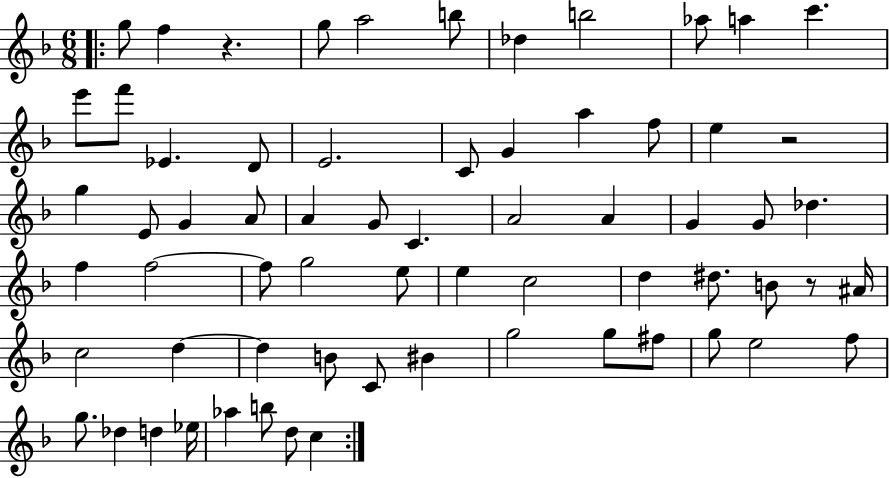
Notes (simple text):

G5/e F5/q R/q. G5/e A5/h B5/e Db5/q B5/h Ab5/e A5/q C6/q. E6/e F6/e Eb4/q. D4/e E4/h. C4/e G4/q A5/q F5/e E5/q R/h G5/q E4/e G4/q A4/e A4/q G4/e C4/q. A4/h A4/q G4/q G4/e Db5/q. F5/q F5/h F5/e G5/h E5/e E5/q C5/h D5/q D#5/e. B4/e R/e A#4/s C5/h D5/q D5/q B4/e C4/e B#4/q G5/h G5/e F#5/e G5/e E5/h F5/e G5/e. Db5/q D5/q Eb5/s Ab5/q B5/e D5/e C5/q